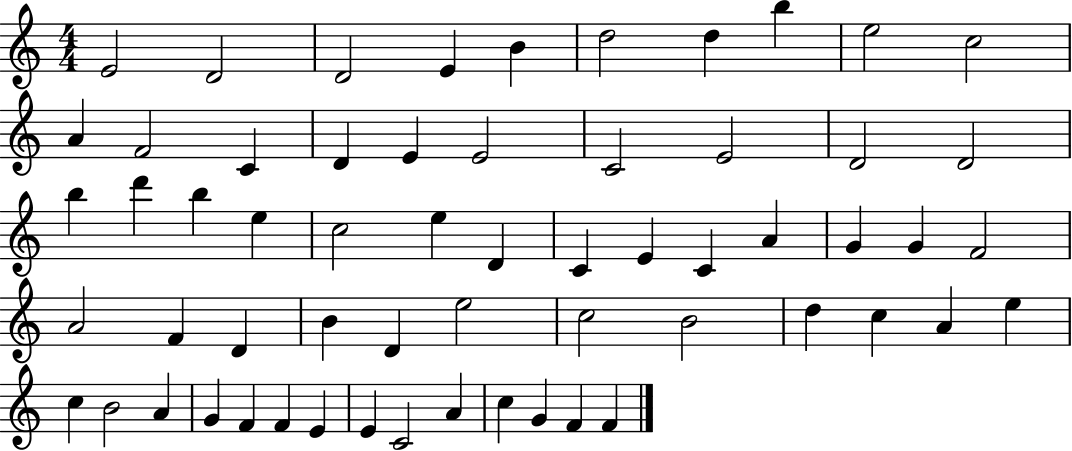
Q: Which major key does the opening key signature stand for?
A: C major